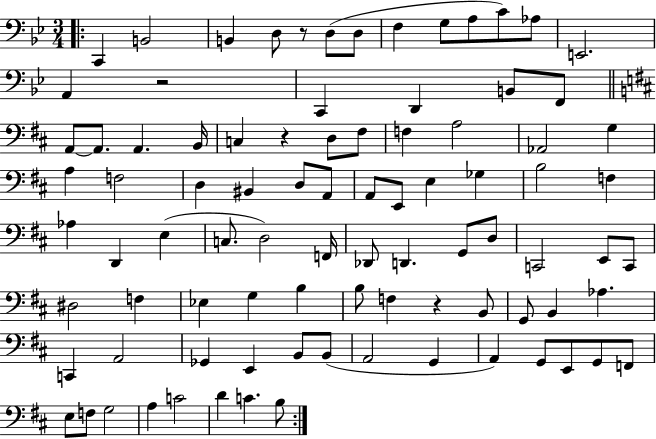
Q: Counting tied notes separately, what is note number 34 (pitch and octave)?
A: A2